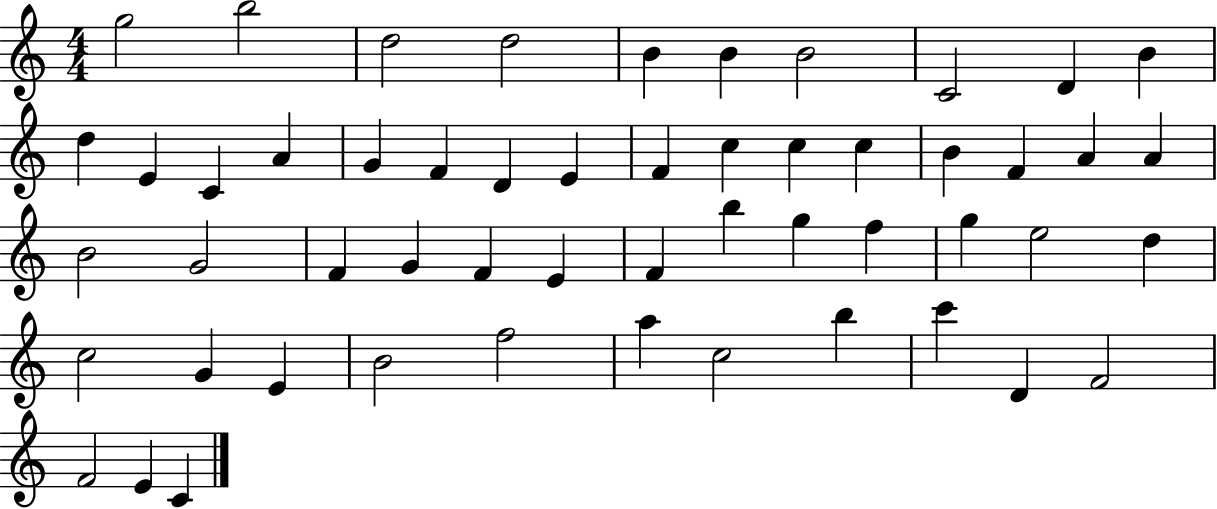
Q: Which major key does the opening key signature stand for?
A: C major